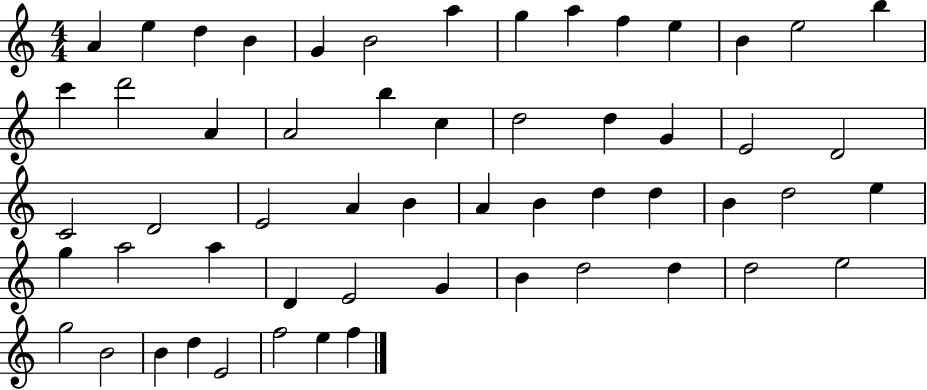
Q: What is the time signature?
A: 4/4